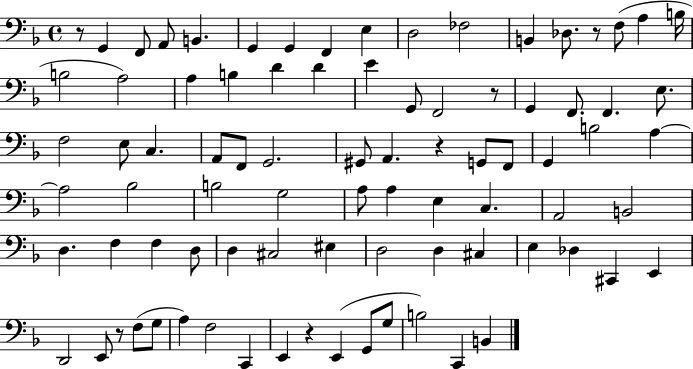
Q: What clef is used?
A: bass